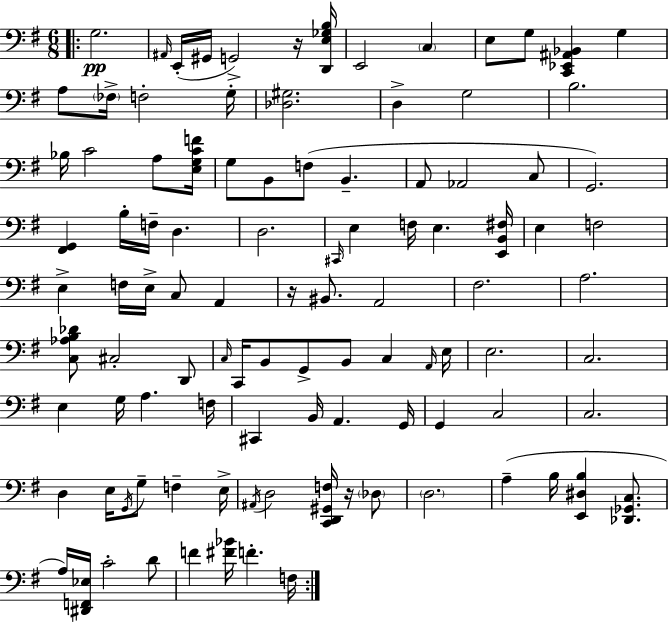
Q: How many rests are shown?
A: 3